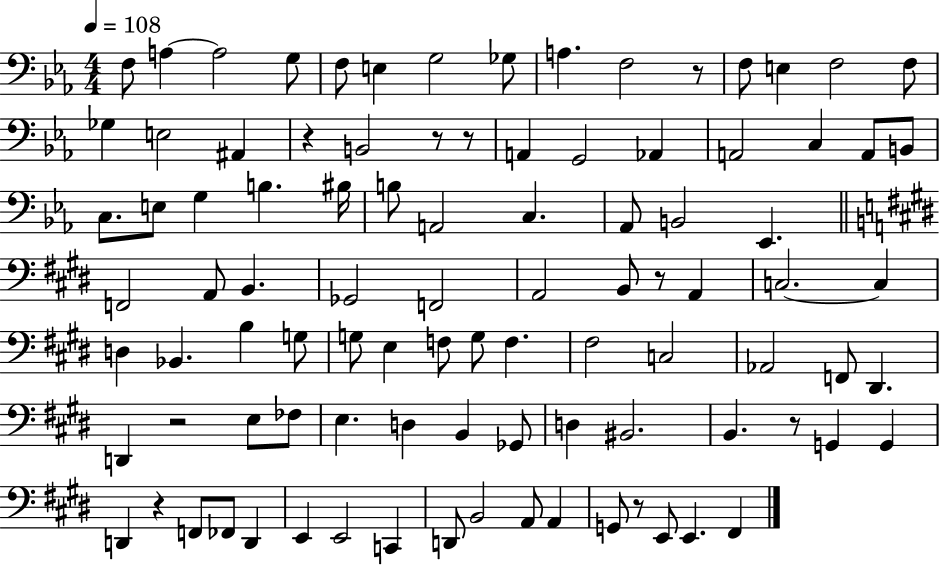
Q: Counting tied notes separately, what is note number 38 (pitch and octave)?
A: A2